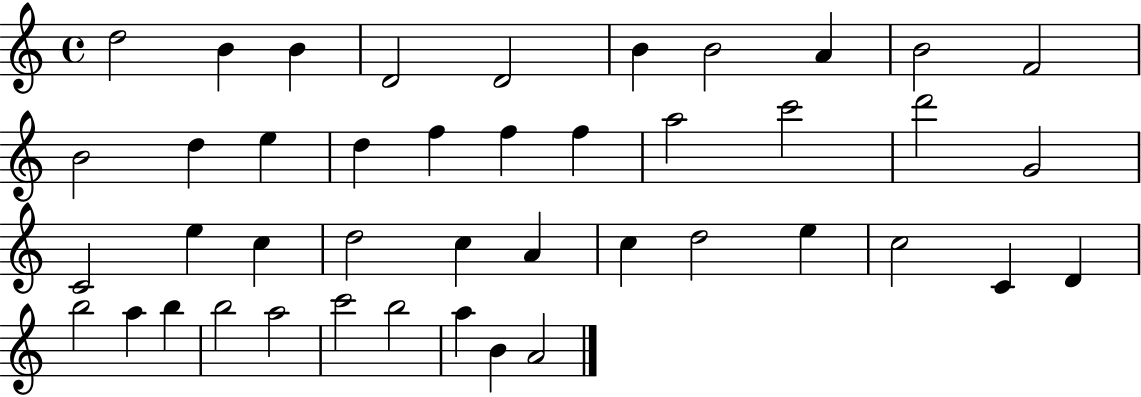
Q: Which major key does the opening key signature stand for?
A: C major